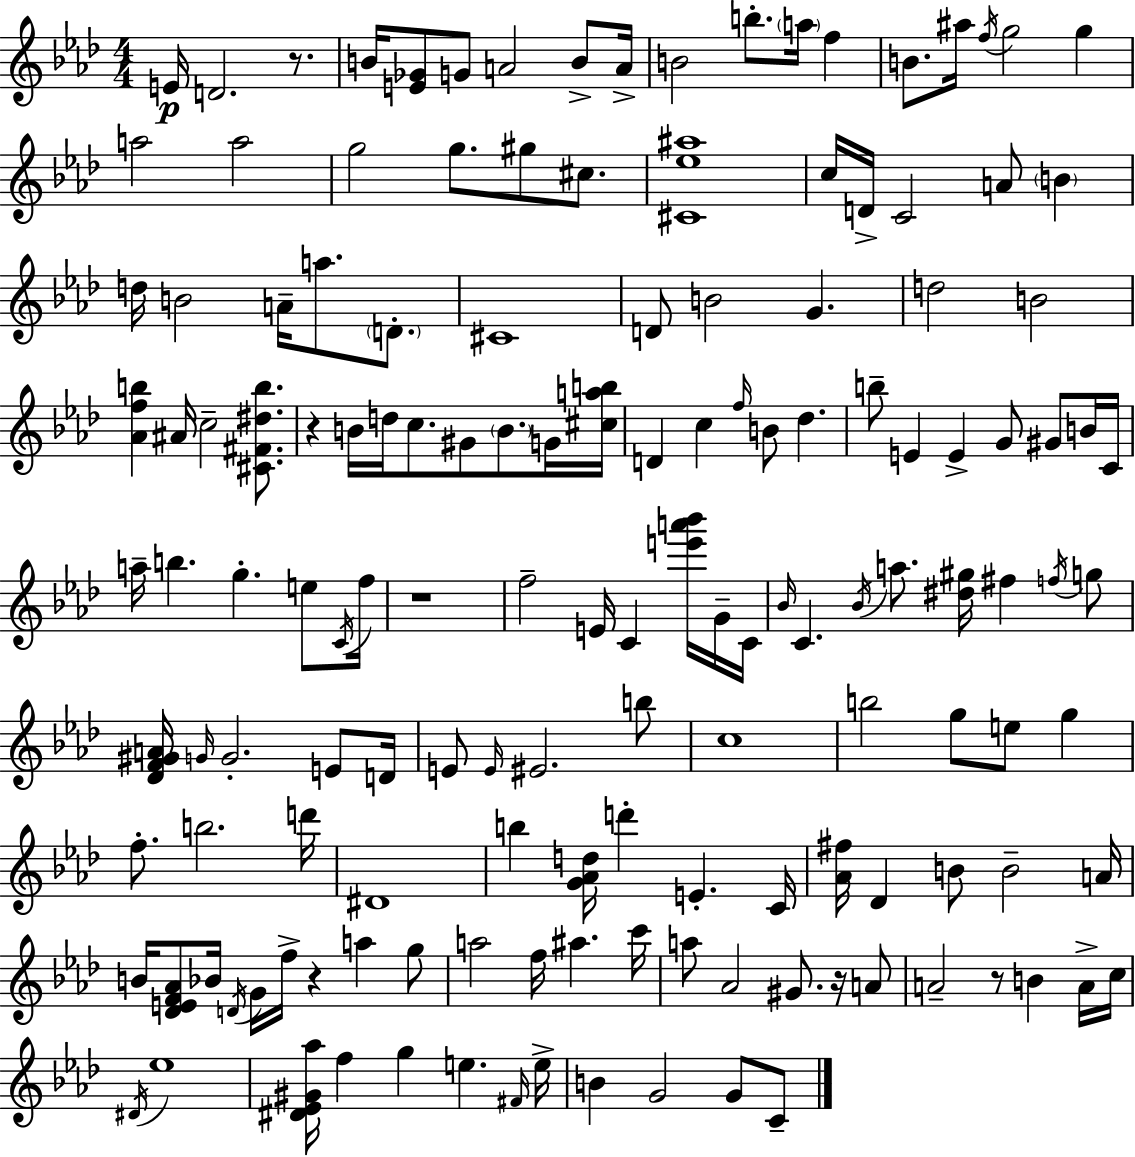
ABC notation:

X:1
T:
M:4/4
L:1/8
K:Ab
!p!=E/2 =D6 z3/2 | =B/2 [=E_G] =G =A4 !accent!=B !accent!=A/2 | =B4 .=b3/2 =a/2 f2 | =B3/2 ^a/2 {/f/2} g4 g2 |
=a4 =a4 | g4 g3/2 ^g ^c3/2 | [^Ce^a]8 | c/2 !accent!=D/2 C4 =A =B2 |
=d/2 =B4 !tenuto!=A/2 =a3/2 .=D3/2 | ^C8 | =D =B4 G3 | =d4 =B4 |
[Af=b]2 ^A/2 !tenuto!c4 [^C^F^d=b]3/2 | z2 =B/2 =d/2 c3/2 ^G =B3/2 =G/2 [^c=a=b]/2 | =D2 c2 {f/2} =B _d3 | !tenuto!=b =E2 !accent!=E2 G ^G =B/2 C/2 |
!tenuto!=a/2 =b3 .g3 =e {/C/2} f/2 | z8 | !tenuto!f4 =E/2 C2 [=e'=a'b']/2 !tenuto!G/2 C/2 | {B/2} C3 {/B/2} =a3/2 [^d^g]/2 ^f2 {/=f/2} =g |
[DF^G=A]/2 {=G/2} .=G6 =E =D/2 | =E {=E/2} ^E6 =b | c8 | =b4 g =e g2 |
.f3/2 =b6 =d'/2 | ^D8 | =b2 [GA=d]/2 .=d'2 .=E3 C/2 | [A^f]/2 D2 =B !tenuto!=B4 =A/2 |
=B/2 [D=EFA] _B/2 {/=D/2} G/2 !accent!f/2 z2 =a2 g | =a4 f/2 ^a3 c'/2 | =a _A4 ^G3/2 z/2 =A | !tenuto!=A4 z =B2 !accent!=A/2 c/2 |
{/^D/2} e8 | [^DE^Ga]/2 f2 =g2 =e3 {^F/2} !accent!=e/2 | =B2 G4 G !tenuto!C |]